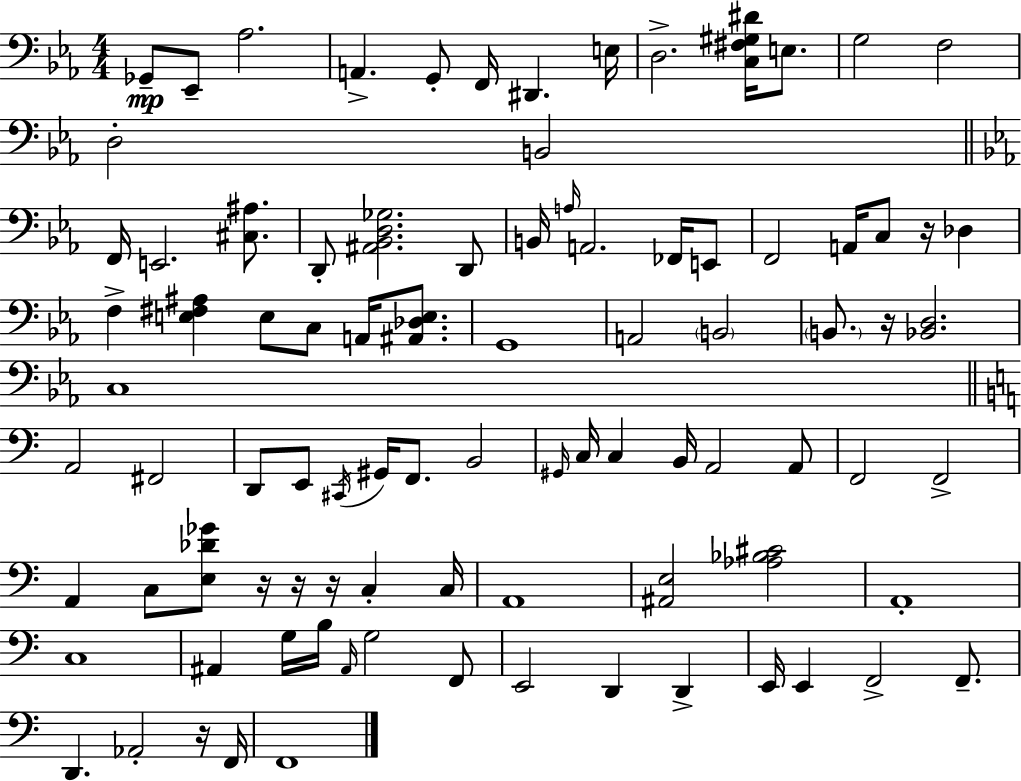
Gb2/e Eb2/e Ab3/h. A2/q. G2/e F2/s D#2/q. E3/s D3/h. [C3,F#3,G#3,D#4]/s E3/e. G3/h F3/h D3/h B2/h F2/s E2/h. [C#3,A#3]/e. D2/e [A#2,Bb2,D3,Gb3]/h. D2/e B2/s {A3/s} A2/h. Fb2/s E2/e F2/h A2/s C3/e R/s Db3/q F3/q [E3,F#3,A#3]/q E3/e C3/e A2/s [A#2,Db3,E3]/e. G2/w A2/h B2/h B2/e. R/s [Bb2,D3]/h. C3/w A2/h F#2/h D2/e E2/e {C#2/s} G#2/s F2/e. B2/h {G#2/s} C3/s C3/q B2/s A2/h A2/e F2/h F2/h A2/q C3/e [E3,Db4,Gb4]/e R/s R/s R/s C3/q C3/s A2/w [A#2,E3]/h [Ab3,Bb3,C#4]/h A2/w C3/w A#2/q G3/s B3/s {A#2/s} G3/h F2/e E2/h D2/q D2/q E2/s E2/q F2/h F2/e. D2/q. Ab2/h R/s F2/s F2/w